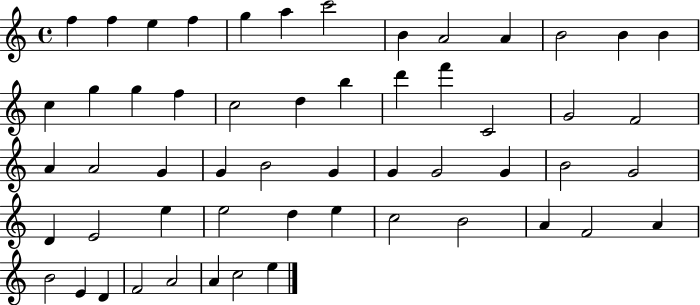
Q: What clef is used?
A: treble